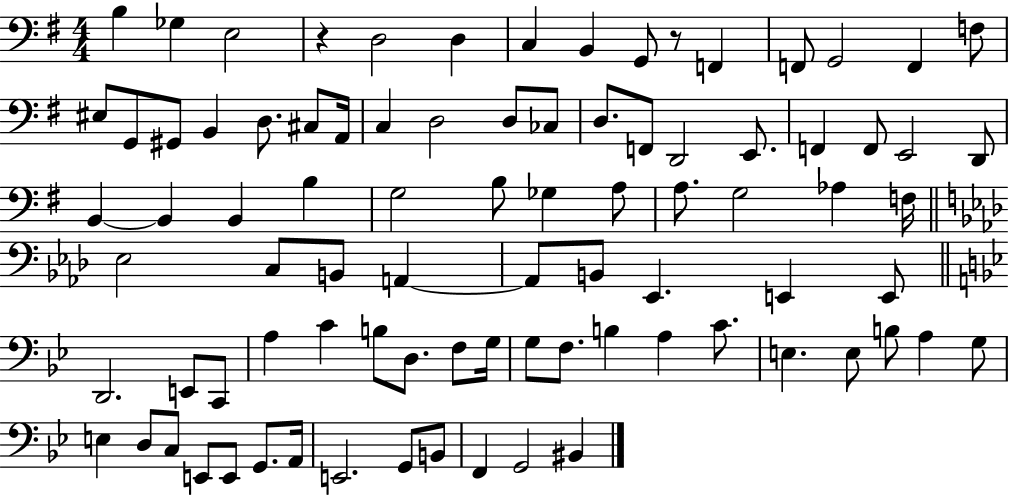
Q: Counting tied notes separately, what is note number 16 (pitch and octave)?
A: G#2